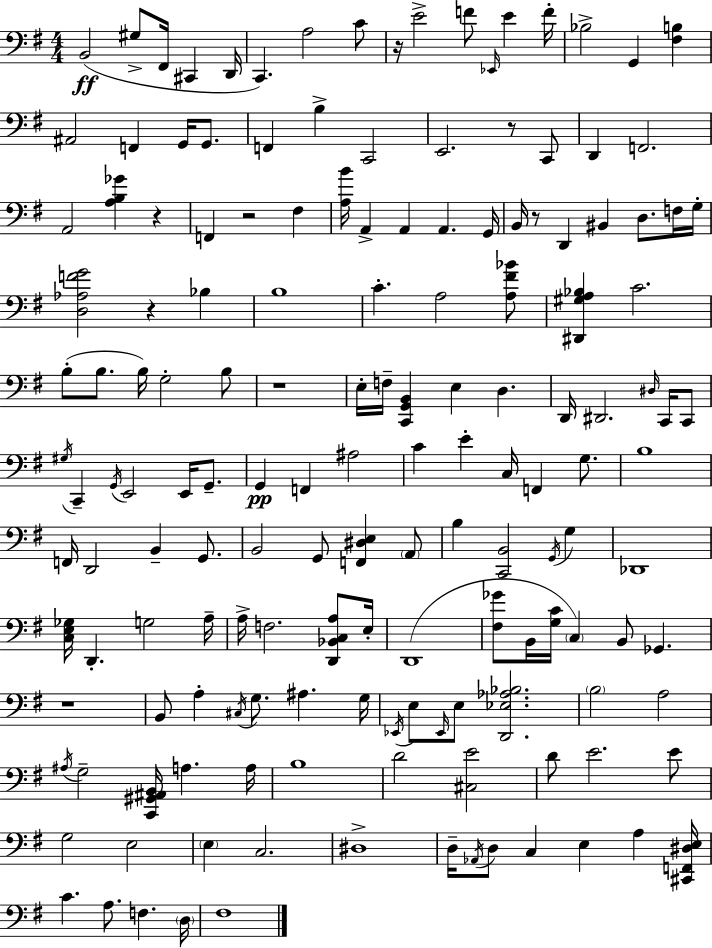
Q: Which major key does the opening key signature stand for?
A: G major